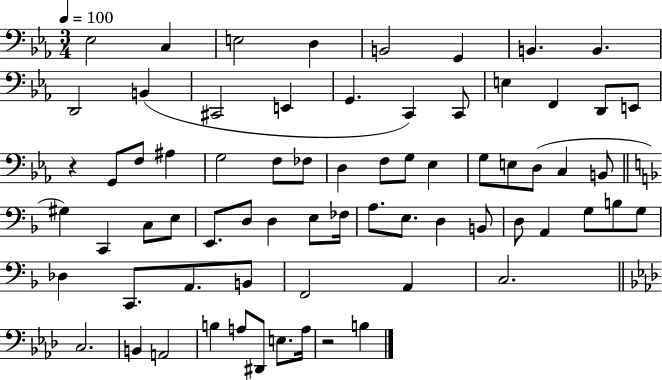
{
  \clef bass
  \numericTimeSignature
  \time 3/4
  \key ees \major
  \tempo 4 = 100
  ees2 c4 | e2 d4 | b,2 g,4 | b,4. b,4. | \break d,2 b,4( | cis,2 e,4 | g,4. c,4) c,8 | e4 f,4 d,8 e,8 | \break r4 g,8 f8 ais4 | g2 f8 fes8 | d4 f8 g8 ees4 | g8 e8 d8( c4 b,8 | \break \bar "||" \break \key f \major gis4) c,4 c8 e8 | e,8. d8 d4 e8 fes16 | a8. e8. d4 b,8 | d8 a,4 g8 b8 g8 | \break des4 c,8. a,8. b,8 | f,2 a,4 | c2. | \bar "||" \break \key aes \major c2. | b,4 a,2 | b4 a8 dis,8 e8. a16 | r2 b4 | \break \bar "|."
}